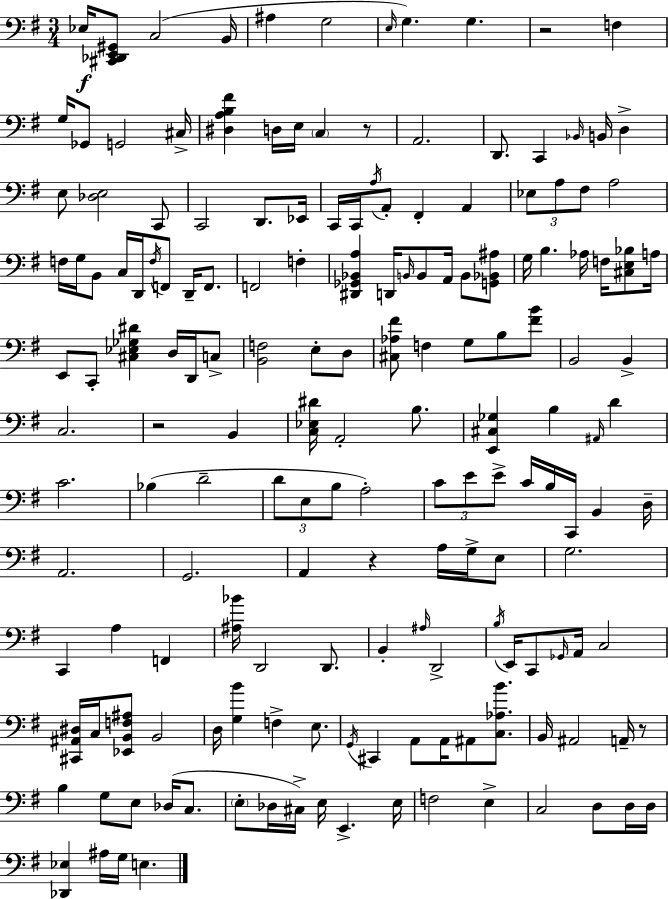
{
  \clef bass
  \numericTimeSignature
  \time 3/4
  \key e \minor
  ees16\f <cis, des, e, gis,>8 c2( b,16 | ais4 g2 | \grace { e16 }) g4. g4. | r2 f4 | \break g16 ges,8 g,2 cis16-> | <dis a b fis'>4 d16 e16 \parenthesize c4 r8 | a,2. | d,8. c,4 \grace { bes,16 } b,16 d4-> | \break e8 <des e>2 c,8 | c,2 d,8. ees,16 | c,16 c,16 \acciaccatura { a16 } a,8-. fis,4-. a,4 | \tuplet 3/2 { ees8 a8 fis8 } a2 | \break f16 g16 b,8 c16 d,16 \acciaccatura { f16 } f,8 d,16-- f,8. | f,2 f4-. | <dis, ges, bes, a>4 d,16 \grace { b,16 } b,8 a,16 b,8 <g, bes, ais>8 | g16 b4. aes16 f16 <cis e bes>8 a16 | \break e,8 c,8-. <cis ees ges dis'>4 d16 d,16 c8-> | <b, f>2 e8-. d8 | <cis aes fis'>8 f4 g8 b8 <fis' b'>8 | b,2 b,4-> | \break c2. | r2 b,4 | <c ees dis'>16 a,2-. b8. | <e, cis ges>4 b4 \grace { ais,16 } d'4 | \break c'2. | bes4( d'2-- | \tuplet 3/2 { d'8 e8 b8 } a2-.) | \tuplet 3/2 { c'8 e'8 e'8-> } c'16 b16 c,16 b,4 d16-- | \break a,2. | g,2. | a,4 r4 a16 g16-> e8 | g2. | \break c,4 a4 f,4 | <ais bes'>16 d,2 d,8. | b,4-. \grace { ais16 } d,2-> | \acciaccatura { b16 } e,16 c,8 \grace { ges,16 } a,16 c2 | \break <cis, ais, dis>16 c16 <ees, b, f ais>8 b,2 | d16 <g b'>4 f4-> e8. | \acciaccatura { g,16 } cis,4 a,8 a,16 ais,8 <c aes b'>8. | b,16 ais,2 a,16-- r8 | \break b4 g8 e8 des16( c8. | \parenthesize e8-. des16 cis16->) e16 e,4.-> e16 | f2 e4-> | c2 d8 d16 d16 | \break <des, ees>4 ais16 g16 e4. | \bar "|."
}